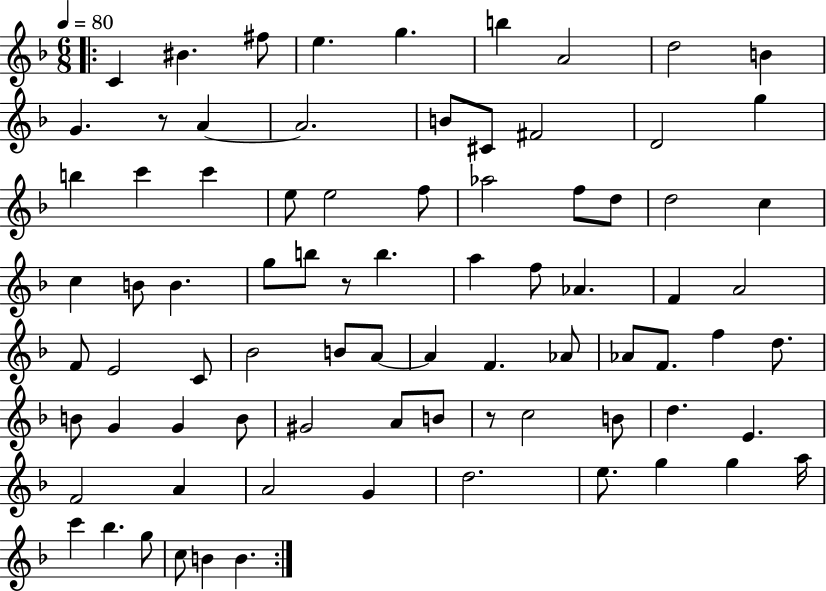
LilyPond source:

{
  \clef treble
  \numericTimeSignature
  \time 6/8
  \key f \major
  \tempo 4 = 80
  \repeat volta 2 { \bar ".|:" c'4 bis'4. fis''8 | e''4. g''4. | b''4 a'2 | d''2 b'4 | \break g'4. r8 a'4~ | a'2. | b'8 cis'8 fis'2 | d'2 g''4 | \break b''4 c'''4 c'''4 | e''8 e''2 f''8 | aes''2 f''8 d''8 | d''2 c''4 | \break c''4 b'8 b'4. | g''8 b''8 r8 b''4. | a''4 f''8 aes'4. | f'4 a'2 | \break f'8 e'2 c'8 | bes'2 b'8 a'8~ | a'4 f'4. aes'8 | aes'8 f'8. f''4 d''8. | \break b'8 g'4 g'4 b'8 | gis'2 a'8 b'8 | r8 c''2 b'8 | d''4. e'4. | \break f'2 a'4 | a'2 g'4 | d''2. | e''8. g''4 g''4 a''16 | \break c'''4 bes''4. g''8 | c''8 b'4 b'4. | }
}